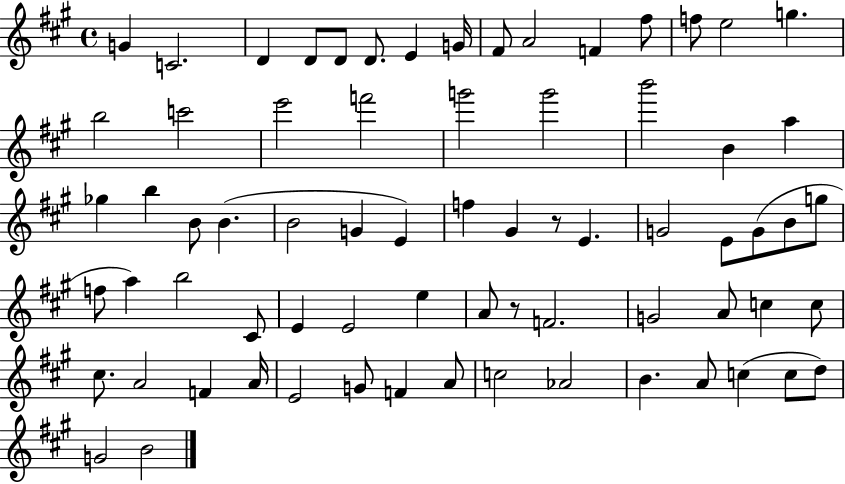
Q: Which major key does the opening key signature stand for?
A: A major